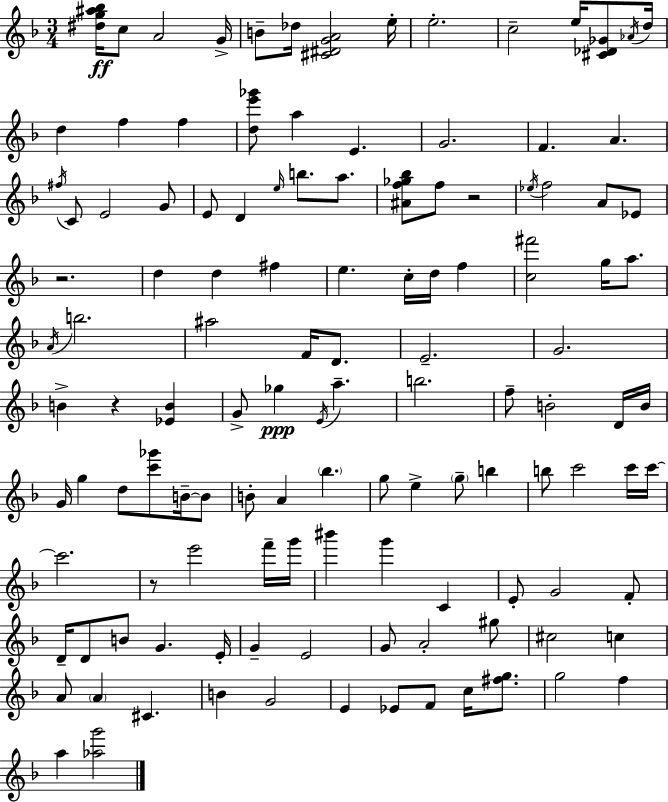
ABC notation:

X:1
T:
M:3/4
L:1/8
K:Dm
!ff![^dg^ab]/2 c =A4 !accent!G/2 | !tenuto!=B _d/2 [^C^DGA]4 .e/2 | .e6 | !tenuto!c4 e/2 [^C_D_G] {/_A/2} =d/2 |
d2 f2 f2 | [de'_g'] a2 E3 | G6 | F3 A3 |
{/^f/2} C E4 G | E D2 {e/2} =b3/2 a3/2 | [^Af_gb] f z4 | {/_e/2} f4 A _E |
z6 | d2 d2 ^f2 | e3 .c/2 d/2 f2 | [c^f']4 g/2 a3/2 |
{/A/2} =b6 | ^a4 F/2 D3/2 | !tenuto!E6 | G6 |
!accent!=B2 z2 [_E=B]2 | !accent!G !ppp!_g2 {/E/2} !tenuto!a3 | =b6 | !tenuto!f .=B4 D/2 =B/2 |
G/2 g2 d [c'_g'] !tenuto!=B/2- =B | .=B A2 _b3 | g !accent!e2 !tenuto!g =b2 | =b c'4 c'/2 c'/2- |
c'6 | z e'4 !tenuto!f'/2 g'/2 | ^b'2 g'2 C2 | .E G4 .F |
!tenuto!D/2 D =B G3 .E/2 | !tenuto!G2 E4 | G .A4 ^g | ^c4 =c2 |
A A2 ^C3 | =B2 G4 | E2 _E F c/2 [^fg]3/2 | g4 f2 |
a2 [_ag']4 |]